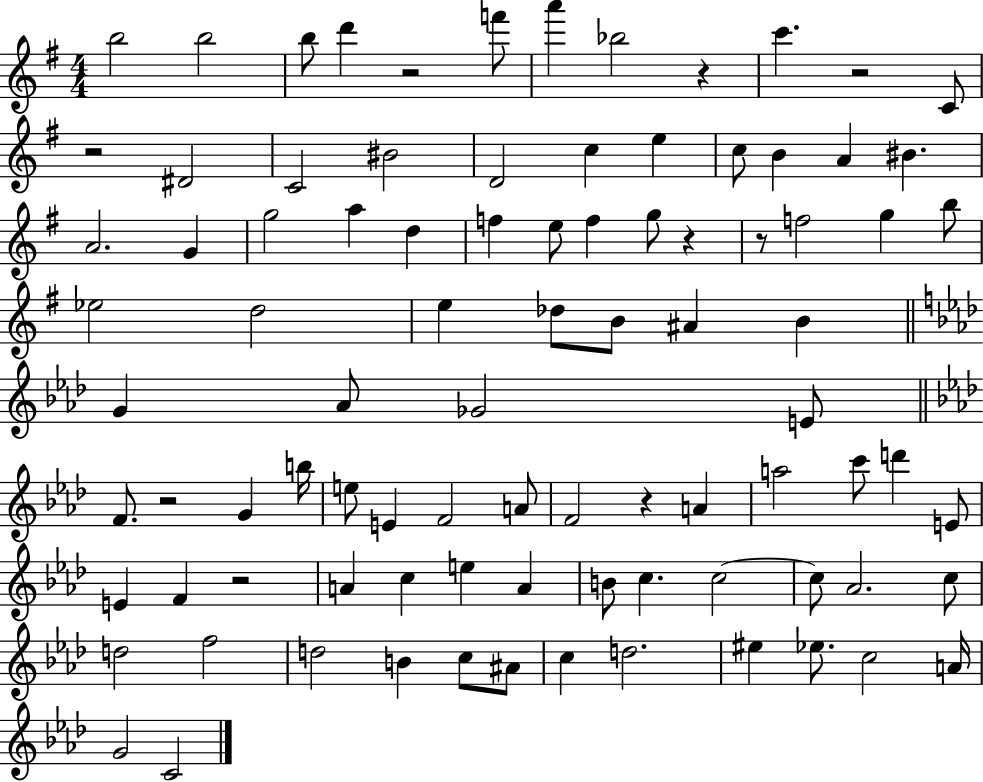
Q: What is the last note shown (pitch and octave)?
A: C4